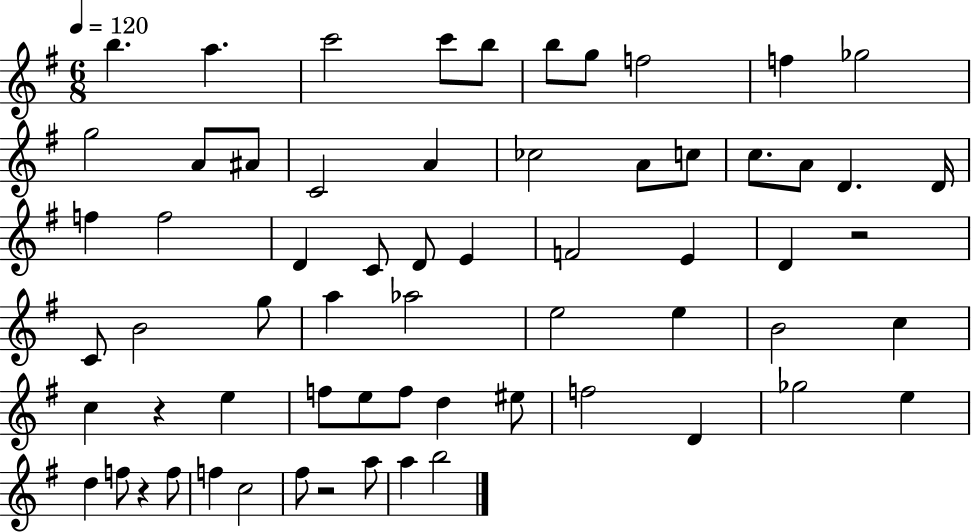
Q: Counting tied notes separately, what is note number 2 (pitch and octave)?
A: A5